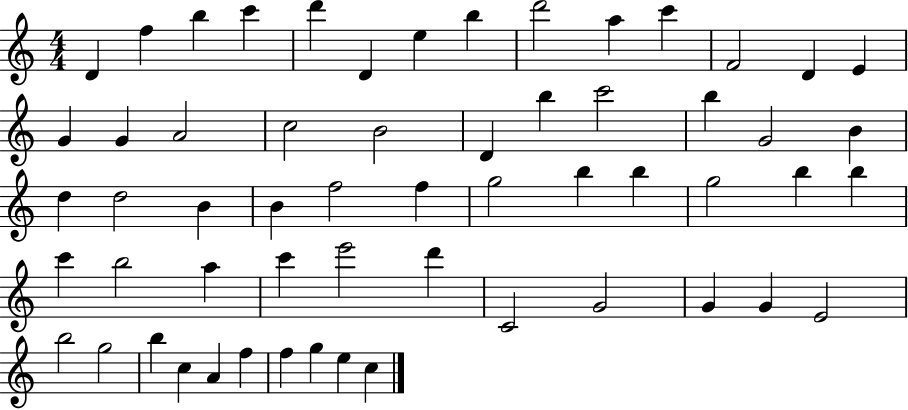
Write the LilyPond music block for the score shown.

{
  \clef treble
  \numericTimeSignature
  \time 4/4
  \key c \major
  d'4 f''4 b''4 c'''4 | d'''4 d'4 e''4 b''4 | d'''2 a''4 c'''4 | f'2 d'4 e'4 | \break g'4 g'4 a'2 | c''2 b'2 | d'4 b''4 c'''2 | b''4 g'2 b'4 | \break d''4 d''2 b'4 | b'4 f''2 f''4 | g''2 b''4 b''4 | g''2 b''4 b''4 | \break c'''4 b''2 a''4 | c'''4 e'''2 d'''4 | c'2 g'2 | g'4 g'4 e'2 | \break b''2 g''2 | b''4 c''4 a'4 f''4 | f''4 g''4 e''4 c''4 | \bar "|."
}